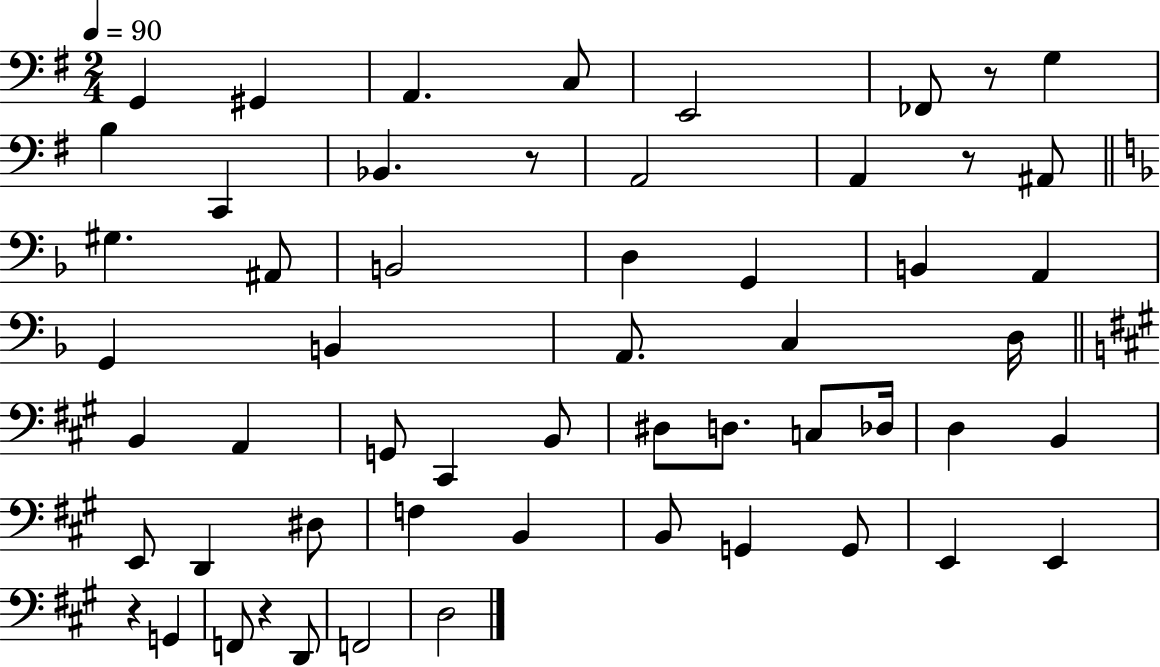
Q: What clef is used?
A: bass